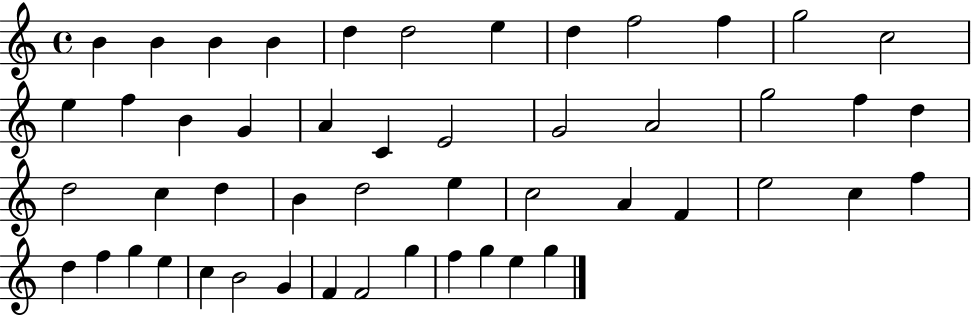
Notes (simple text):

B4/q B4/q B4/q B4/q D5/q D5/h E5/q D5/q F5/h F5/q G5/h C5/h E5/q F5/q B4/q G4/q A4/q C4/q E4/h G4/h A4/h G5/h F5/q D5/q D5/h C5/q D5/q B4/q D5/h E5/q C5/h A4/q F4/q E5/h C5/q F5/q D5/q F5/q G5/q E5/q C5/q B4/h G4/q F4/q F4/h G5/q F5/q G5/q E5/q G5/q